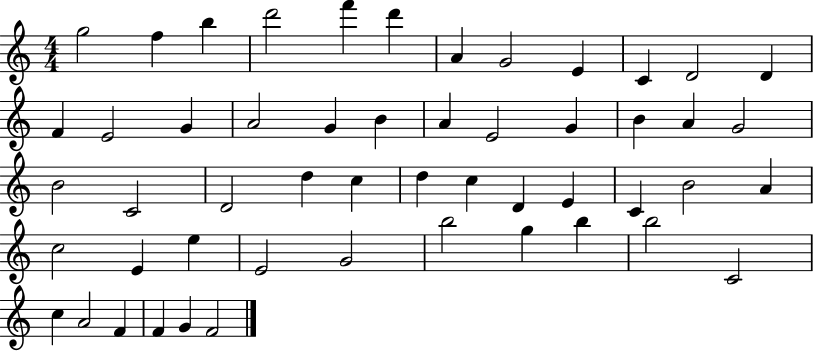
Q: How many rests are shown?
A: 0